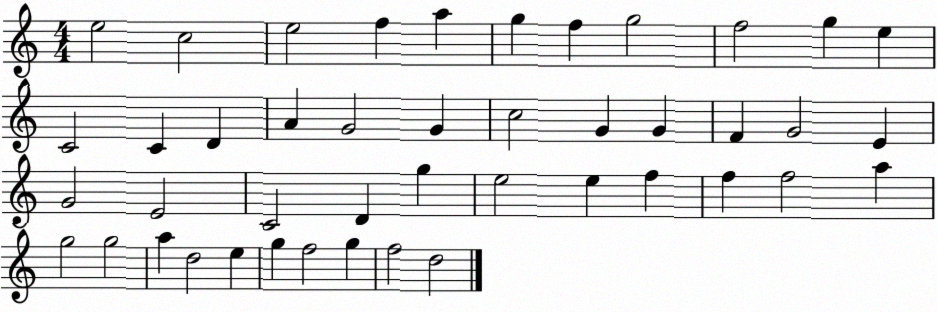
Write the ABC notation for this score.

X:1
T:
M:4/4
L:1/8
K:C
e4 c4 | e4 f2 a2 | g2 f2 g4 | f4 g2 e2 |
C4 C2 D2 | A2 G4 G2 | c4 G2 G2 | F2 G4 E2 |
G4 E4 | C4 D2 g2 | e4 e2 f2 | f2 f4 a2 |
g4 g4 | a2 d4 e2 | g2 f4 g2 | f4 d4 |]